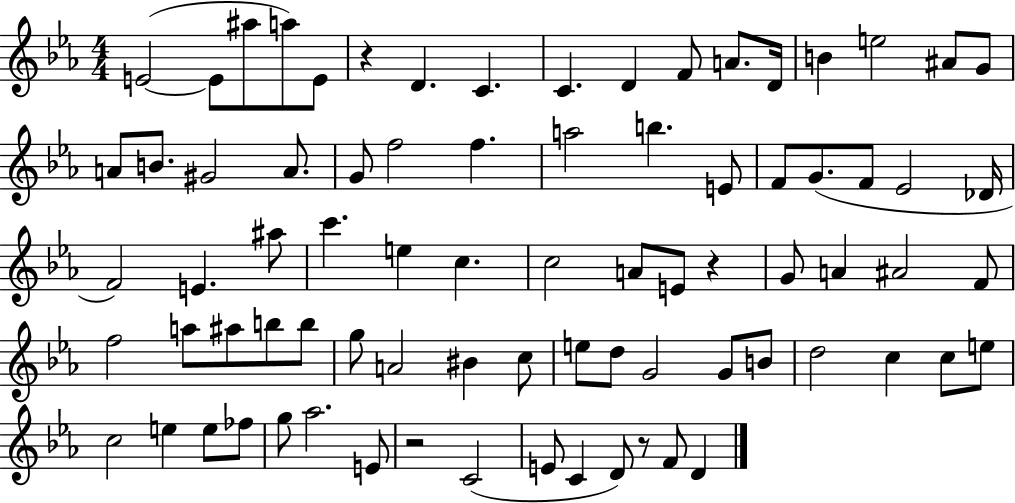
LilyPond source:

{
  \clef treble
  \numericTimeSignature
  \time 4/4
  \key ees \major
  e'2~( e'8 ais''8 a''8) e'8 | r4 d'4. c'4. | c'4. d'4 f'8 a'8. d'16 | b'4 e''2 ais'8 g'8 | \break a'8 b'8. gis'2 a'8. | g'8 f''2 f''4. | a''2 b''4. e'8 | f'8 g'8.( f'8 ees'2 des'16 | \break f'2) e'4. ais''8 | c'''4. e''4 c''4. | c''2 a'8 e'8 r4 | g'8 a'4 ais'2 f'8 | \break f''2 a''8 ais''8 b''8 b''8 | g''8 a'2 bis'4 c''8 | e''8 d''8 g'2 g'8 b'8 | d''2 c''4 c''8 e''8 | \break c''2 e''4 e''8 fes''8 | g''8 aes''2. e'8 | r2 c'2( | e'8 c'4 d'8) r8 f'8 d'4 | \break \bar "|."
}